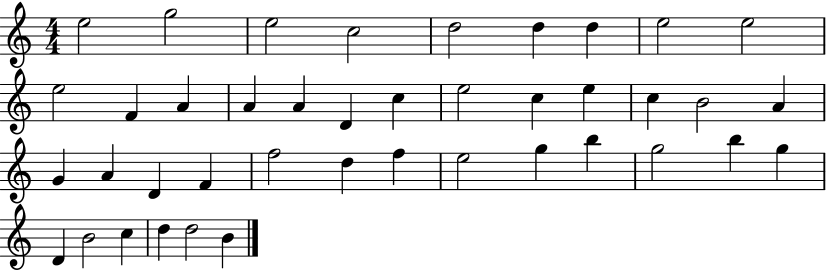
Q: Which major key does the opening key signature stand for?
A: C major